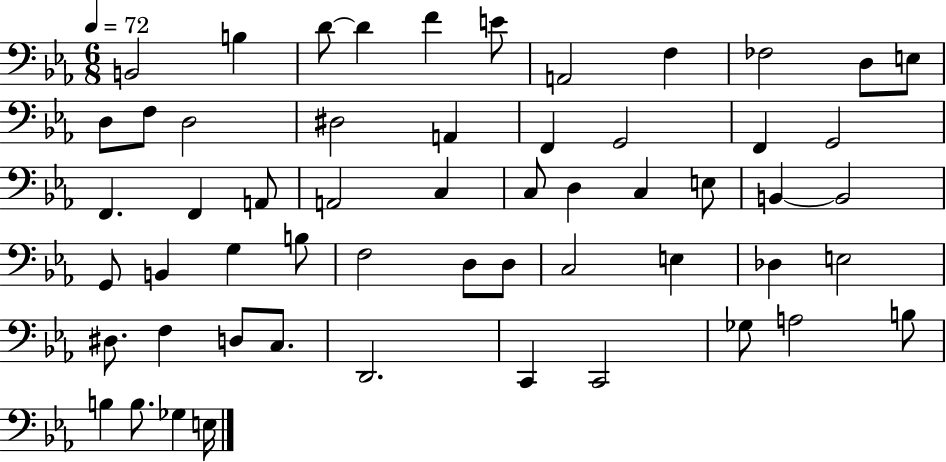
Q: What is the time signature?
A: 6/8